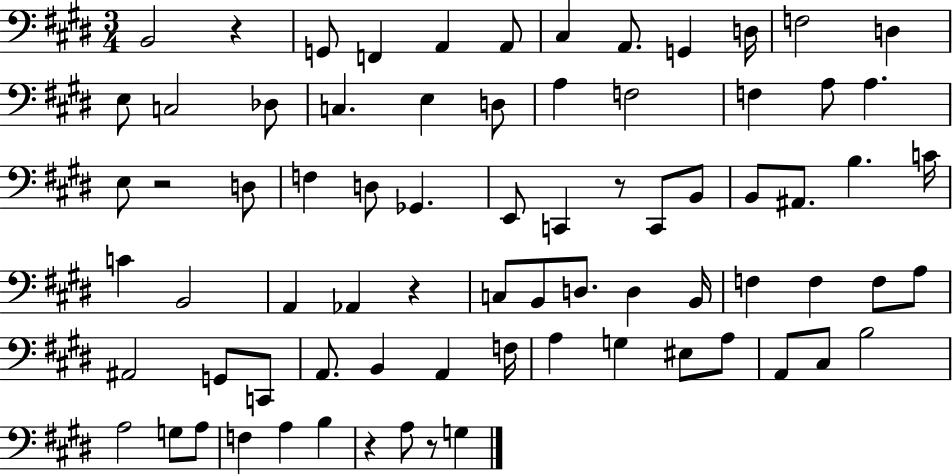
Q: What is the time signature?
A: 3/4